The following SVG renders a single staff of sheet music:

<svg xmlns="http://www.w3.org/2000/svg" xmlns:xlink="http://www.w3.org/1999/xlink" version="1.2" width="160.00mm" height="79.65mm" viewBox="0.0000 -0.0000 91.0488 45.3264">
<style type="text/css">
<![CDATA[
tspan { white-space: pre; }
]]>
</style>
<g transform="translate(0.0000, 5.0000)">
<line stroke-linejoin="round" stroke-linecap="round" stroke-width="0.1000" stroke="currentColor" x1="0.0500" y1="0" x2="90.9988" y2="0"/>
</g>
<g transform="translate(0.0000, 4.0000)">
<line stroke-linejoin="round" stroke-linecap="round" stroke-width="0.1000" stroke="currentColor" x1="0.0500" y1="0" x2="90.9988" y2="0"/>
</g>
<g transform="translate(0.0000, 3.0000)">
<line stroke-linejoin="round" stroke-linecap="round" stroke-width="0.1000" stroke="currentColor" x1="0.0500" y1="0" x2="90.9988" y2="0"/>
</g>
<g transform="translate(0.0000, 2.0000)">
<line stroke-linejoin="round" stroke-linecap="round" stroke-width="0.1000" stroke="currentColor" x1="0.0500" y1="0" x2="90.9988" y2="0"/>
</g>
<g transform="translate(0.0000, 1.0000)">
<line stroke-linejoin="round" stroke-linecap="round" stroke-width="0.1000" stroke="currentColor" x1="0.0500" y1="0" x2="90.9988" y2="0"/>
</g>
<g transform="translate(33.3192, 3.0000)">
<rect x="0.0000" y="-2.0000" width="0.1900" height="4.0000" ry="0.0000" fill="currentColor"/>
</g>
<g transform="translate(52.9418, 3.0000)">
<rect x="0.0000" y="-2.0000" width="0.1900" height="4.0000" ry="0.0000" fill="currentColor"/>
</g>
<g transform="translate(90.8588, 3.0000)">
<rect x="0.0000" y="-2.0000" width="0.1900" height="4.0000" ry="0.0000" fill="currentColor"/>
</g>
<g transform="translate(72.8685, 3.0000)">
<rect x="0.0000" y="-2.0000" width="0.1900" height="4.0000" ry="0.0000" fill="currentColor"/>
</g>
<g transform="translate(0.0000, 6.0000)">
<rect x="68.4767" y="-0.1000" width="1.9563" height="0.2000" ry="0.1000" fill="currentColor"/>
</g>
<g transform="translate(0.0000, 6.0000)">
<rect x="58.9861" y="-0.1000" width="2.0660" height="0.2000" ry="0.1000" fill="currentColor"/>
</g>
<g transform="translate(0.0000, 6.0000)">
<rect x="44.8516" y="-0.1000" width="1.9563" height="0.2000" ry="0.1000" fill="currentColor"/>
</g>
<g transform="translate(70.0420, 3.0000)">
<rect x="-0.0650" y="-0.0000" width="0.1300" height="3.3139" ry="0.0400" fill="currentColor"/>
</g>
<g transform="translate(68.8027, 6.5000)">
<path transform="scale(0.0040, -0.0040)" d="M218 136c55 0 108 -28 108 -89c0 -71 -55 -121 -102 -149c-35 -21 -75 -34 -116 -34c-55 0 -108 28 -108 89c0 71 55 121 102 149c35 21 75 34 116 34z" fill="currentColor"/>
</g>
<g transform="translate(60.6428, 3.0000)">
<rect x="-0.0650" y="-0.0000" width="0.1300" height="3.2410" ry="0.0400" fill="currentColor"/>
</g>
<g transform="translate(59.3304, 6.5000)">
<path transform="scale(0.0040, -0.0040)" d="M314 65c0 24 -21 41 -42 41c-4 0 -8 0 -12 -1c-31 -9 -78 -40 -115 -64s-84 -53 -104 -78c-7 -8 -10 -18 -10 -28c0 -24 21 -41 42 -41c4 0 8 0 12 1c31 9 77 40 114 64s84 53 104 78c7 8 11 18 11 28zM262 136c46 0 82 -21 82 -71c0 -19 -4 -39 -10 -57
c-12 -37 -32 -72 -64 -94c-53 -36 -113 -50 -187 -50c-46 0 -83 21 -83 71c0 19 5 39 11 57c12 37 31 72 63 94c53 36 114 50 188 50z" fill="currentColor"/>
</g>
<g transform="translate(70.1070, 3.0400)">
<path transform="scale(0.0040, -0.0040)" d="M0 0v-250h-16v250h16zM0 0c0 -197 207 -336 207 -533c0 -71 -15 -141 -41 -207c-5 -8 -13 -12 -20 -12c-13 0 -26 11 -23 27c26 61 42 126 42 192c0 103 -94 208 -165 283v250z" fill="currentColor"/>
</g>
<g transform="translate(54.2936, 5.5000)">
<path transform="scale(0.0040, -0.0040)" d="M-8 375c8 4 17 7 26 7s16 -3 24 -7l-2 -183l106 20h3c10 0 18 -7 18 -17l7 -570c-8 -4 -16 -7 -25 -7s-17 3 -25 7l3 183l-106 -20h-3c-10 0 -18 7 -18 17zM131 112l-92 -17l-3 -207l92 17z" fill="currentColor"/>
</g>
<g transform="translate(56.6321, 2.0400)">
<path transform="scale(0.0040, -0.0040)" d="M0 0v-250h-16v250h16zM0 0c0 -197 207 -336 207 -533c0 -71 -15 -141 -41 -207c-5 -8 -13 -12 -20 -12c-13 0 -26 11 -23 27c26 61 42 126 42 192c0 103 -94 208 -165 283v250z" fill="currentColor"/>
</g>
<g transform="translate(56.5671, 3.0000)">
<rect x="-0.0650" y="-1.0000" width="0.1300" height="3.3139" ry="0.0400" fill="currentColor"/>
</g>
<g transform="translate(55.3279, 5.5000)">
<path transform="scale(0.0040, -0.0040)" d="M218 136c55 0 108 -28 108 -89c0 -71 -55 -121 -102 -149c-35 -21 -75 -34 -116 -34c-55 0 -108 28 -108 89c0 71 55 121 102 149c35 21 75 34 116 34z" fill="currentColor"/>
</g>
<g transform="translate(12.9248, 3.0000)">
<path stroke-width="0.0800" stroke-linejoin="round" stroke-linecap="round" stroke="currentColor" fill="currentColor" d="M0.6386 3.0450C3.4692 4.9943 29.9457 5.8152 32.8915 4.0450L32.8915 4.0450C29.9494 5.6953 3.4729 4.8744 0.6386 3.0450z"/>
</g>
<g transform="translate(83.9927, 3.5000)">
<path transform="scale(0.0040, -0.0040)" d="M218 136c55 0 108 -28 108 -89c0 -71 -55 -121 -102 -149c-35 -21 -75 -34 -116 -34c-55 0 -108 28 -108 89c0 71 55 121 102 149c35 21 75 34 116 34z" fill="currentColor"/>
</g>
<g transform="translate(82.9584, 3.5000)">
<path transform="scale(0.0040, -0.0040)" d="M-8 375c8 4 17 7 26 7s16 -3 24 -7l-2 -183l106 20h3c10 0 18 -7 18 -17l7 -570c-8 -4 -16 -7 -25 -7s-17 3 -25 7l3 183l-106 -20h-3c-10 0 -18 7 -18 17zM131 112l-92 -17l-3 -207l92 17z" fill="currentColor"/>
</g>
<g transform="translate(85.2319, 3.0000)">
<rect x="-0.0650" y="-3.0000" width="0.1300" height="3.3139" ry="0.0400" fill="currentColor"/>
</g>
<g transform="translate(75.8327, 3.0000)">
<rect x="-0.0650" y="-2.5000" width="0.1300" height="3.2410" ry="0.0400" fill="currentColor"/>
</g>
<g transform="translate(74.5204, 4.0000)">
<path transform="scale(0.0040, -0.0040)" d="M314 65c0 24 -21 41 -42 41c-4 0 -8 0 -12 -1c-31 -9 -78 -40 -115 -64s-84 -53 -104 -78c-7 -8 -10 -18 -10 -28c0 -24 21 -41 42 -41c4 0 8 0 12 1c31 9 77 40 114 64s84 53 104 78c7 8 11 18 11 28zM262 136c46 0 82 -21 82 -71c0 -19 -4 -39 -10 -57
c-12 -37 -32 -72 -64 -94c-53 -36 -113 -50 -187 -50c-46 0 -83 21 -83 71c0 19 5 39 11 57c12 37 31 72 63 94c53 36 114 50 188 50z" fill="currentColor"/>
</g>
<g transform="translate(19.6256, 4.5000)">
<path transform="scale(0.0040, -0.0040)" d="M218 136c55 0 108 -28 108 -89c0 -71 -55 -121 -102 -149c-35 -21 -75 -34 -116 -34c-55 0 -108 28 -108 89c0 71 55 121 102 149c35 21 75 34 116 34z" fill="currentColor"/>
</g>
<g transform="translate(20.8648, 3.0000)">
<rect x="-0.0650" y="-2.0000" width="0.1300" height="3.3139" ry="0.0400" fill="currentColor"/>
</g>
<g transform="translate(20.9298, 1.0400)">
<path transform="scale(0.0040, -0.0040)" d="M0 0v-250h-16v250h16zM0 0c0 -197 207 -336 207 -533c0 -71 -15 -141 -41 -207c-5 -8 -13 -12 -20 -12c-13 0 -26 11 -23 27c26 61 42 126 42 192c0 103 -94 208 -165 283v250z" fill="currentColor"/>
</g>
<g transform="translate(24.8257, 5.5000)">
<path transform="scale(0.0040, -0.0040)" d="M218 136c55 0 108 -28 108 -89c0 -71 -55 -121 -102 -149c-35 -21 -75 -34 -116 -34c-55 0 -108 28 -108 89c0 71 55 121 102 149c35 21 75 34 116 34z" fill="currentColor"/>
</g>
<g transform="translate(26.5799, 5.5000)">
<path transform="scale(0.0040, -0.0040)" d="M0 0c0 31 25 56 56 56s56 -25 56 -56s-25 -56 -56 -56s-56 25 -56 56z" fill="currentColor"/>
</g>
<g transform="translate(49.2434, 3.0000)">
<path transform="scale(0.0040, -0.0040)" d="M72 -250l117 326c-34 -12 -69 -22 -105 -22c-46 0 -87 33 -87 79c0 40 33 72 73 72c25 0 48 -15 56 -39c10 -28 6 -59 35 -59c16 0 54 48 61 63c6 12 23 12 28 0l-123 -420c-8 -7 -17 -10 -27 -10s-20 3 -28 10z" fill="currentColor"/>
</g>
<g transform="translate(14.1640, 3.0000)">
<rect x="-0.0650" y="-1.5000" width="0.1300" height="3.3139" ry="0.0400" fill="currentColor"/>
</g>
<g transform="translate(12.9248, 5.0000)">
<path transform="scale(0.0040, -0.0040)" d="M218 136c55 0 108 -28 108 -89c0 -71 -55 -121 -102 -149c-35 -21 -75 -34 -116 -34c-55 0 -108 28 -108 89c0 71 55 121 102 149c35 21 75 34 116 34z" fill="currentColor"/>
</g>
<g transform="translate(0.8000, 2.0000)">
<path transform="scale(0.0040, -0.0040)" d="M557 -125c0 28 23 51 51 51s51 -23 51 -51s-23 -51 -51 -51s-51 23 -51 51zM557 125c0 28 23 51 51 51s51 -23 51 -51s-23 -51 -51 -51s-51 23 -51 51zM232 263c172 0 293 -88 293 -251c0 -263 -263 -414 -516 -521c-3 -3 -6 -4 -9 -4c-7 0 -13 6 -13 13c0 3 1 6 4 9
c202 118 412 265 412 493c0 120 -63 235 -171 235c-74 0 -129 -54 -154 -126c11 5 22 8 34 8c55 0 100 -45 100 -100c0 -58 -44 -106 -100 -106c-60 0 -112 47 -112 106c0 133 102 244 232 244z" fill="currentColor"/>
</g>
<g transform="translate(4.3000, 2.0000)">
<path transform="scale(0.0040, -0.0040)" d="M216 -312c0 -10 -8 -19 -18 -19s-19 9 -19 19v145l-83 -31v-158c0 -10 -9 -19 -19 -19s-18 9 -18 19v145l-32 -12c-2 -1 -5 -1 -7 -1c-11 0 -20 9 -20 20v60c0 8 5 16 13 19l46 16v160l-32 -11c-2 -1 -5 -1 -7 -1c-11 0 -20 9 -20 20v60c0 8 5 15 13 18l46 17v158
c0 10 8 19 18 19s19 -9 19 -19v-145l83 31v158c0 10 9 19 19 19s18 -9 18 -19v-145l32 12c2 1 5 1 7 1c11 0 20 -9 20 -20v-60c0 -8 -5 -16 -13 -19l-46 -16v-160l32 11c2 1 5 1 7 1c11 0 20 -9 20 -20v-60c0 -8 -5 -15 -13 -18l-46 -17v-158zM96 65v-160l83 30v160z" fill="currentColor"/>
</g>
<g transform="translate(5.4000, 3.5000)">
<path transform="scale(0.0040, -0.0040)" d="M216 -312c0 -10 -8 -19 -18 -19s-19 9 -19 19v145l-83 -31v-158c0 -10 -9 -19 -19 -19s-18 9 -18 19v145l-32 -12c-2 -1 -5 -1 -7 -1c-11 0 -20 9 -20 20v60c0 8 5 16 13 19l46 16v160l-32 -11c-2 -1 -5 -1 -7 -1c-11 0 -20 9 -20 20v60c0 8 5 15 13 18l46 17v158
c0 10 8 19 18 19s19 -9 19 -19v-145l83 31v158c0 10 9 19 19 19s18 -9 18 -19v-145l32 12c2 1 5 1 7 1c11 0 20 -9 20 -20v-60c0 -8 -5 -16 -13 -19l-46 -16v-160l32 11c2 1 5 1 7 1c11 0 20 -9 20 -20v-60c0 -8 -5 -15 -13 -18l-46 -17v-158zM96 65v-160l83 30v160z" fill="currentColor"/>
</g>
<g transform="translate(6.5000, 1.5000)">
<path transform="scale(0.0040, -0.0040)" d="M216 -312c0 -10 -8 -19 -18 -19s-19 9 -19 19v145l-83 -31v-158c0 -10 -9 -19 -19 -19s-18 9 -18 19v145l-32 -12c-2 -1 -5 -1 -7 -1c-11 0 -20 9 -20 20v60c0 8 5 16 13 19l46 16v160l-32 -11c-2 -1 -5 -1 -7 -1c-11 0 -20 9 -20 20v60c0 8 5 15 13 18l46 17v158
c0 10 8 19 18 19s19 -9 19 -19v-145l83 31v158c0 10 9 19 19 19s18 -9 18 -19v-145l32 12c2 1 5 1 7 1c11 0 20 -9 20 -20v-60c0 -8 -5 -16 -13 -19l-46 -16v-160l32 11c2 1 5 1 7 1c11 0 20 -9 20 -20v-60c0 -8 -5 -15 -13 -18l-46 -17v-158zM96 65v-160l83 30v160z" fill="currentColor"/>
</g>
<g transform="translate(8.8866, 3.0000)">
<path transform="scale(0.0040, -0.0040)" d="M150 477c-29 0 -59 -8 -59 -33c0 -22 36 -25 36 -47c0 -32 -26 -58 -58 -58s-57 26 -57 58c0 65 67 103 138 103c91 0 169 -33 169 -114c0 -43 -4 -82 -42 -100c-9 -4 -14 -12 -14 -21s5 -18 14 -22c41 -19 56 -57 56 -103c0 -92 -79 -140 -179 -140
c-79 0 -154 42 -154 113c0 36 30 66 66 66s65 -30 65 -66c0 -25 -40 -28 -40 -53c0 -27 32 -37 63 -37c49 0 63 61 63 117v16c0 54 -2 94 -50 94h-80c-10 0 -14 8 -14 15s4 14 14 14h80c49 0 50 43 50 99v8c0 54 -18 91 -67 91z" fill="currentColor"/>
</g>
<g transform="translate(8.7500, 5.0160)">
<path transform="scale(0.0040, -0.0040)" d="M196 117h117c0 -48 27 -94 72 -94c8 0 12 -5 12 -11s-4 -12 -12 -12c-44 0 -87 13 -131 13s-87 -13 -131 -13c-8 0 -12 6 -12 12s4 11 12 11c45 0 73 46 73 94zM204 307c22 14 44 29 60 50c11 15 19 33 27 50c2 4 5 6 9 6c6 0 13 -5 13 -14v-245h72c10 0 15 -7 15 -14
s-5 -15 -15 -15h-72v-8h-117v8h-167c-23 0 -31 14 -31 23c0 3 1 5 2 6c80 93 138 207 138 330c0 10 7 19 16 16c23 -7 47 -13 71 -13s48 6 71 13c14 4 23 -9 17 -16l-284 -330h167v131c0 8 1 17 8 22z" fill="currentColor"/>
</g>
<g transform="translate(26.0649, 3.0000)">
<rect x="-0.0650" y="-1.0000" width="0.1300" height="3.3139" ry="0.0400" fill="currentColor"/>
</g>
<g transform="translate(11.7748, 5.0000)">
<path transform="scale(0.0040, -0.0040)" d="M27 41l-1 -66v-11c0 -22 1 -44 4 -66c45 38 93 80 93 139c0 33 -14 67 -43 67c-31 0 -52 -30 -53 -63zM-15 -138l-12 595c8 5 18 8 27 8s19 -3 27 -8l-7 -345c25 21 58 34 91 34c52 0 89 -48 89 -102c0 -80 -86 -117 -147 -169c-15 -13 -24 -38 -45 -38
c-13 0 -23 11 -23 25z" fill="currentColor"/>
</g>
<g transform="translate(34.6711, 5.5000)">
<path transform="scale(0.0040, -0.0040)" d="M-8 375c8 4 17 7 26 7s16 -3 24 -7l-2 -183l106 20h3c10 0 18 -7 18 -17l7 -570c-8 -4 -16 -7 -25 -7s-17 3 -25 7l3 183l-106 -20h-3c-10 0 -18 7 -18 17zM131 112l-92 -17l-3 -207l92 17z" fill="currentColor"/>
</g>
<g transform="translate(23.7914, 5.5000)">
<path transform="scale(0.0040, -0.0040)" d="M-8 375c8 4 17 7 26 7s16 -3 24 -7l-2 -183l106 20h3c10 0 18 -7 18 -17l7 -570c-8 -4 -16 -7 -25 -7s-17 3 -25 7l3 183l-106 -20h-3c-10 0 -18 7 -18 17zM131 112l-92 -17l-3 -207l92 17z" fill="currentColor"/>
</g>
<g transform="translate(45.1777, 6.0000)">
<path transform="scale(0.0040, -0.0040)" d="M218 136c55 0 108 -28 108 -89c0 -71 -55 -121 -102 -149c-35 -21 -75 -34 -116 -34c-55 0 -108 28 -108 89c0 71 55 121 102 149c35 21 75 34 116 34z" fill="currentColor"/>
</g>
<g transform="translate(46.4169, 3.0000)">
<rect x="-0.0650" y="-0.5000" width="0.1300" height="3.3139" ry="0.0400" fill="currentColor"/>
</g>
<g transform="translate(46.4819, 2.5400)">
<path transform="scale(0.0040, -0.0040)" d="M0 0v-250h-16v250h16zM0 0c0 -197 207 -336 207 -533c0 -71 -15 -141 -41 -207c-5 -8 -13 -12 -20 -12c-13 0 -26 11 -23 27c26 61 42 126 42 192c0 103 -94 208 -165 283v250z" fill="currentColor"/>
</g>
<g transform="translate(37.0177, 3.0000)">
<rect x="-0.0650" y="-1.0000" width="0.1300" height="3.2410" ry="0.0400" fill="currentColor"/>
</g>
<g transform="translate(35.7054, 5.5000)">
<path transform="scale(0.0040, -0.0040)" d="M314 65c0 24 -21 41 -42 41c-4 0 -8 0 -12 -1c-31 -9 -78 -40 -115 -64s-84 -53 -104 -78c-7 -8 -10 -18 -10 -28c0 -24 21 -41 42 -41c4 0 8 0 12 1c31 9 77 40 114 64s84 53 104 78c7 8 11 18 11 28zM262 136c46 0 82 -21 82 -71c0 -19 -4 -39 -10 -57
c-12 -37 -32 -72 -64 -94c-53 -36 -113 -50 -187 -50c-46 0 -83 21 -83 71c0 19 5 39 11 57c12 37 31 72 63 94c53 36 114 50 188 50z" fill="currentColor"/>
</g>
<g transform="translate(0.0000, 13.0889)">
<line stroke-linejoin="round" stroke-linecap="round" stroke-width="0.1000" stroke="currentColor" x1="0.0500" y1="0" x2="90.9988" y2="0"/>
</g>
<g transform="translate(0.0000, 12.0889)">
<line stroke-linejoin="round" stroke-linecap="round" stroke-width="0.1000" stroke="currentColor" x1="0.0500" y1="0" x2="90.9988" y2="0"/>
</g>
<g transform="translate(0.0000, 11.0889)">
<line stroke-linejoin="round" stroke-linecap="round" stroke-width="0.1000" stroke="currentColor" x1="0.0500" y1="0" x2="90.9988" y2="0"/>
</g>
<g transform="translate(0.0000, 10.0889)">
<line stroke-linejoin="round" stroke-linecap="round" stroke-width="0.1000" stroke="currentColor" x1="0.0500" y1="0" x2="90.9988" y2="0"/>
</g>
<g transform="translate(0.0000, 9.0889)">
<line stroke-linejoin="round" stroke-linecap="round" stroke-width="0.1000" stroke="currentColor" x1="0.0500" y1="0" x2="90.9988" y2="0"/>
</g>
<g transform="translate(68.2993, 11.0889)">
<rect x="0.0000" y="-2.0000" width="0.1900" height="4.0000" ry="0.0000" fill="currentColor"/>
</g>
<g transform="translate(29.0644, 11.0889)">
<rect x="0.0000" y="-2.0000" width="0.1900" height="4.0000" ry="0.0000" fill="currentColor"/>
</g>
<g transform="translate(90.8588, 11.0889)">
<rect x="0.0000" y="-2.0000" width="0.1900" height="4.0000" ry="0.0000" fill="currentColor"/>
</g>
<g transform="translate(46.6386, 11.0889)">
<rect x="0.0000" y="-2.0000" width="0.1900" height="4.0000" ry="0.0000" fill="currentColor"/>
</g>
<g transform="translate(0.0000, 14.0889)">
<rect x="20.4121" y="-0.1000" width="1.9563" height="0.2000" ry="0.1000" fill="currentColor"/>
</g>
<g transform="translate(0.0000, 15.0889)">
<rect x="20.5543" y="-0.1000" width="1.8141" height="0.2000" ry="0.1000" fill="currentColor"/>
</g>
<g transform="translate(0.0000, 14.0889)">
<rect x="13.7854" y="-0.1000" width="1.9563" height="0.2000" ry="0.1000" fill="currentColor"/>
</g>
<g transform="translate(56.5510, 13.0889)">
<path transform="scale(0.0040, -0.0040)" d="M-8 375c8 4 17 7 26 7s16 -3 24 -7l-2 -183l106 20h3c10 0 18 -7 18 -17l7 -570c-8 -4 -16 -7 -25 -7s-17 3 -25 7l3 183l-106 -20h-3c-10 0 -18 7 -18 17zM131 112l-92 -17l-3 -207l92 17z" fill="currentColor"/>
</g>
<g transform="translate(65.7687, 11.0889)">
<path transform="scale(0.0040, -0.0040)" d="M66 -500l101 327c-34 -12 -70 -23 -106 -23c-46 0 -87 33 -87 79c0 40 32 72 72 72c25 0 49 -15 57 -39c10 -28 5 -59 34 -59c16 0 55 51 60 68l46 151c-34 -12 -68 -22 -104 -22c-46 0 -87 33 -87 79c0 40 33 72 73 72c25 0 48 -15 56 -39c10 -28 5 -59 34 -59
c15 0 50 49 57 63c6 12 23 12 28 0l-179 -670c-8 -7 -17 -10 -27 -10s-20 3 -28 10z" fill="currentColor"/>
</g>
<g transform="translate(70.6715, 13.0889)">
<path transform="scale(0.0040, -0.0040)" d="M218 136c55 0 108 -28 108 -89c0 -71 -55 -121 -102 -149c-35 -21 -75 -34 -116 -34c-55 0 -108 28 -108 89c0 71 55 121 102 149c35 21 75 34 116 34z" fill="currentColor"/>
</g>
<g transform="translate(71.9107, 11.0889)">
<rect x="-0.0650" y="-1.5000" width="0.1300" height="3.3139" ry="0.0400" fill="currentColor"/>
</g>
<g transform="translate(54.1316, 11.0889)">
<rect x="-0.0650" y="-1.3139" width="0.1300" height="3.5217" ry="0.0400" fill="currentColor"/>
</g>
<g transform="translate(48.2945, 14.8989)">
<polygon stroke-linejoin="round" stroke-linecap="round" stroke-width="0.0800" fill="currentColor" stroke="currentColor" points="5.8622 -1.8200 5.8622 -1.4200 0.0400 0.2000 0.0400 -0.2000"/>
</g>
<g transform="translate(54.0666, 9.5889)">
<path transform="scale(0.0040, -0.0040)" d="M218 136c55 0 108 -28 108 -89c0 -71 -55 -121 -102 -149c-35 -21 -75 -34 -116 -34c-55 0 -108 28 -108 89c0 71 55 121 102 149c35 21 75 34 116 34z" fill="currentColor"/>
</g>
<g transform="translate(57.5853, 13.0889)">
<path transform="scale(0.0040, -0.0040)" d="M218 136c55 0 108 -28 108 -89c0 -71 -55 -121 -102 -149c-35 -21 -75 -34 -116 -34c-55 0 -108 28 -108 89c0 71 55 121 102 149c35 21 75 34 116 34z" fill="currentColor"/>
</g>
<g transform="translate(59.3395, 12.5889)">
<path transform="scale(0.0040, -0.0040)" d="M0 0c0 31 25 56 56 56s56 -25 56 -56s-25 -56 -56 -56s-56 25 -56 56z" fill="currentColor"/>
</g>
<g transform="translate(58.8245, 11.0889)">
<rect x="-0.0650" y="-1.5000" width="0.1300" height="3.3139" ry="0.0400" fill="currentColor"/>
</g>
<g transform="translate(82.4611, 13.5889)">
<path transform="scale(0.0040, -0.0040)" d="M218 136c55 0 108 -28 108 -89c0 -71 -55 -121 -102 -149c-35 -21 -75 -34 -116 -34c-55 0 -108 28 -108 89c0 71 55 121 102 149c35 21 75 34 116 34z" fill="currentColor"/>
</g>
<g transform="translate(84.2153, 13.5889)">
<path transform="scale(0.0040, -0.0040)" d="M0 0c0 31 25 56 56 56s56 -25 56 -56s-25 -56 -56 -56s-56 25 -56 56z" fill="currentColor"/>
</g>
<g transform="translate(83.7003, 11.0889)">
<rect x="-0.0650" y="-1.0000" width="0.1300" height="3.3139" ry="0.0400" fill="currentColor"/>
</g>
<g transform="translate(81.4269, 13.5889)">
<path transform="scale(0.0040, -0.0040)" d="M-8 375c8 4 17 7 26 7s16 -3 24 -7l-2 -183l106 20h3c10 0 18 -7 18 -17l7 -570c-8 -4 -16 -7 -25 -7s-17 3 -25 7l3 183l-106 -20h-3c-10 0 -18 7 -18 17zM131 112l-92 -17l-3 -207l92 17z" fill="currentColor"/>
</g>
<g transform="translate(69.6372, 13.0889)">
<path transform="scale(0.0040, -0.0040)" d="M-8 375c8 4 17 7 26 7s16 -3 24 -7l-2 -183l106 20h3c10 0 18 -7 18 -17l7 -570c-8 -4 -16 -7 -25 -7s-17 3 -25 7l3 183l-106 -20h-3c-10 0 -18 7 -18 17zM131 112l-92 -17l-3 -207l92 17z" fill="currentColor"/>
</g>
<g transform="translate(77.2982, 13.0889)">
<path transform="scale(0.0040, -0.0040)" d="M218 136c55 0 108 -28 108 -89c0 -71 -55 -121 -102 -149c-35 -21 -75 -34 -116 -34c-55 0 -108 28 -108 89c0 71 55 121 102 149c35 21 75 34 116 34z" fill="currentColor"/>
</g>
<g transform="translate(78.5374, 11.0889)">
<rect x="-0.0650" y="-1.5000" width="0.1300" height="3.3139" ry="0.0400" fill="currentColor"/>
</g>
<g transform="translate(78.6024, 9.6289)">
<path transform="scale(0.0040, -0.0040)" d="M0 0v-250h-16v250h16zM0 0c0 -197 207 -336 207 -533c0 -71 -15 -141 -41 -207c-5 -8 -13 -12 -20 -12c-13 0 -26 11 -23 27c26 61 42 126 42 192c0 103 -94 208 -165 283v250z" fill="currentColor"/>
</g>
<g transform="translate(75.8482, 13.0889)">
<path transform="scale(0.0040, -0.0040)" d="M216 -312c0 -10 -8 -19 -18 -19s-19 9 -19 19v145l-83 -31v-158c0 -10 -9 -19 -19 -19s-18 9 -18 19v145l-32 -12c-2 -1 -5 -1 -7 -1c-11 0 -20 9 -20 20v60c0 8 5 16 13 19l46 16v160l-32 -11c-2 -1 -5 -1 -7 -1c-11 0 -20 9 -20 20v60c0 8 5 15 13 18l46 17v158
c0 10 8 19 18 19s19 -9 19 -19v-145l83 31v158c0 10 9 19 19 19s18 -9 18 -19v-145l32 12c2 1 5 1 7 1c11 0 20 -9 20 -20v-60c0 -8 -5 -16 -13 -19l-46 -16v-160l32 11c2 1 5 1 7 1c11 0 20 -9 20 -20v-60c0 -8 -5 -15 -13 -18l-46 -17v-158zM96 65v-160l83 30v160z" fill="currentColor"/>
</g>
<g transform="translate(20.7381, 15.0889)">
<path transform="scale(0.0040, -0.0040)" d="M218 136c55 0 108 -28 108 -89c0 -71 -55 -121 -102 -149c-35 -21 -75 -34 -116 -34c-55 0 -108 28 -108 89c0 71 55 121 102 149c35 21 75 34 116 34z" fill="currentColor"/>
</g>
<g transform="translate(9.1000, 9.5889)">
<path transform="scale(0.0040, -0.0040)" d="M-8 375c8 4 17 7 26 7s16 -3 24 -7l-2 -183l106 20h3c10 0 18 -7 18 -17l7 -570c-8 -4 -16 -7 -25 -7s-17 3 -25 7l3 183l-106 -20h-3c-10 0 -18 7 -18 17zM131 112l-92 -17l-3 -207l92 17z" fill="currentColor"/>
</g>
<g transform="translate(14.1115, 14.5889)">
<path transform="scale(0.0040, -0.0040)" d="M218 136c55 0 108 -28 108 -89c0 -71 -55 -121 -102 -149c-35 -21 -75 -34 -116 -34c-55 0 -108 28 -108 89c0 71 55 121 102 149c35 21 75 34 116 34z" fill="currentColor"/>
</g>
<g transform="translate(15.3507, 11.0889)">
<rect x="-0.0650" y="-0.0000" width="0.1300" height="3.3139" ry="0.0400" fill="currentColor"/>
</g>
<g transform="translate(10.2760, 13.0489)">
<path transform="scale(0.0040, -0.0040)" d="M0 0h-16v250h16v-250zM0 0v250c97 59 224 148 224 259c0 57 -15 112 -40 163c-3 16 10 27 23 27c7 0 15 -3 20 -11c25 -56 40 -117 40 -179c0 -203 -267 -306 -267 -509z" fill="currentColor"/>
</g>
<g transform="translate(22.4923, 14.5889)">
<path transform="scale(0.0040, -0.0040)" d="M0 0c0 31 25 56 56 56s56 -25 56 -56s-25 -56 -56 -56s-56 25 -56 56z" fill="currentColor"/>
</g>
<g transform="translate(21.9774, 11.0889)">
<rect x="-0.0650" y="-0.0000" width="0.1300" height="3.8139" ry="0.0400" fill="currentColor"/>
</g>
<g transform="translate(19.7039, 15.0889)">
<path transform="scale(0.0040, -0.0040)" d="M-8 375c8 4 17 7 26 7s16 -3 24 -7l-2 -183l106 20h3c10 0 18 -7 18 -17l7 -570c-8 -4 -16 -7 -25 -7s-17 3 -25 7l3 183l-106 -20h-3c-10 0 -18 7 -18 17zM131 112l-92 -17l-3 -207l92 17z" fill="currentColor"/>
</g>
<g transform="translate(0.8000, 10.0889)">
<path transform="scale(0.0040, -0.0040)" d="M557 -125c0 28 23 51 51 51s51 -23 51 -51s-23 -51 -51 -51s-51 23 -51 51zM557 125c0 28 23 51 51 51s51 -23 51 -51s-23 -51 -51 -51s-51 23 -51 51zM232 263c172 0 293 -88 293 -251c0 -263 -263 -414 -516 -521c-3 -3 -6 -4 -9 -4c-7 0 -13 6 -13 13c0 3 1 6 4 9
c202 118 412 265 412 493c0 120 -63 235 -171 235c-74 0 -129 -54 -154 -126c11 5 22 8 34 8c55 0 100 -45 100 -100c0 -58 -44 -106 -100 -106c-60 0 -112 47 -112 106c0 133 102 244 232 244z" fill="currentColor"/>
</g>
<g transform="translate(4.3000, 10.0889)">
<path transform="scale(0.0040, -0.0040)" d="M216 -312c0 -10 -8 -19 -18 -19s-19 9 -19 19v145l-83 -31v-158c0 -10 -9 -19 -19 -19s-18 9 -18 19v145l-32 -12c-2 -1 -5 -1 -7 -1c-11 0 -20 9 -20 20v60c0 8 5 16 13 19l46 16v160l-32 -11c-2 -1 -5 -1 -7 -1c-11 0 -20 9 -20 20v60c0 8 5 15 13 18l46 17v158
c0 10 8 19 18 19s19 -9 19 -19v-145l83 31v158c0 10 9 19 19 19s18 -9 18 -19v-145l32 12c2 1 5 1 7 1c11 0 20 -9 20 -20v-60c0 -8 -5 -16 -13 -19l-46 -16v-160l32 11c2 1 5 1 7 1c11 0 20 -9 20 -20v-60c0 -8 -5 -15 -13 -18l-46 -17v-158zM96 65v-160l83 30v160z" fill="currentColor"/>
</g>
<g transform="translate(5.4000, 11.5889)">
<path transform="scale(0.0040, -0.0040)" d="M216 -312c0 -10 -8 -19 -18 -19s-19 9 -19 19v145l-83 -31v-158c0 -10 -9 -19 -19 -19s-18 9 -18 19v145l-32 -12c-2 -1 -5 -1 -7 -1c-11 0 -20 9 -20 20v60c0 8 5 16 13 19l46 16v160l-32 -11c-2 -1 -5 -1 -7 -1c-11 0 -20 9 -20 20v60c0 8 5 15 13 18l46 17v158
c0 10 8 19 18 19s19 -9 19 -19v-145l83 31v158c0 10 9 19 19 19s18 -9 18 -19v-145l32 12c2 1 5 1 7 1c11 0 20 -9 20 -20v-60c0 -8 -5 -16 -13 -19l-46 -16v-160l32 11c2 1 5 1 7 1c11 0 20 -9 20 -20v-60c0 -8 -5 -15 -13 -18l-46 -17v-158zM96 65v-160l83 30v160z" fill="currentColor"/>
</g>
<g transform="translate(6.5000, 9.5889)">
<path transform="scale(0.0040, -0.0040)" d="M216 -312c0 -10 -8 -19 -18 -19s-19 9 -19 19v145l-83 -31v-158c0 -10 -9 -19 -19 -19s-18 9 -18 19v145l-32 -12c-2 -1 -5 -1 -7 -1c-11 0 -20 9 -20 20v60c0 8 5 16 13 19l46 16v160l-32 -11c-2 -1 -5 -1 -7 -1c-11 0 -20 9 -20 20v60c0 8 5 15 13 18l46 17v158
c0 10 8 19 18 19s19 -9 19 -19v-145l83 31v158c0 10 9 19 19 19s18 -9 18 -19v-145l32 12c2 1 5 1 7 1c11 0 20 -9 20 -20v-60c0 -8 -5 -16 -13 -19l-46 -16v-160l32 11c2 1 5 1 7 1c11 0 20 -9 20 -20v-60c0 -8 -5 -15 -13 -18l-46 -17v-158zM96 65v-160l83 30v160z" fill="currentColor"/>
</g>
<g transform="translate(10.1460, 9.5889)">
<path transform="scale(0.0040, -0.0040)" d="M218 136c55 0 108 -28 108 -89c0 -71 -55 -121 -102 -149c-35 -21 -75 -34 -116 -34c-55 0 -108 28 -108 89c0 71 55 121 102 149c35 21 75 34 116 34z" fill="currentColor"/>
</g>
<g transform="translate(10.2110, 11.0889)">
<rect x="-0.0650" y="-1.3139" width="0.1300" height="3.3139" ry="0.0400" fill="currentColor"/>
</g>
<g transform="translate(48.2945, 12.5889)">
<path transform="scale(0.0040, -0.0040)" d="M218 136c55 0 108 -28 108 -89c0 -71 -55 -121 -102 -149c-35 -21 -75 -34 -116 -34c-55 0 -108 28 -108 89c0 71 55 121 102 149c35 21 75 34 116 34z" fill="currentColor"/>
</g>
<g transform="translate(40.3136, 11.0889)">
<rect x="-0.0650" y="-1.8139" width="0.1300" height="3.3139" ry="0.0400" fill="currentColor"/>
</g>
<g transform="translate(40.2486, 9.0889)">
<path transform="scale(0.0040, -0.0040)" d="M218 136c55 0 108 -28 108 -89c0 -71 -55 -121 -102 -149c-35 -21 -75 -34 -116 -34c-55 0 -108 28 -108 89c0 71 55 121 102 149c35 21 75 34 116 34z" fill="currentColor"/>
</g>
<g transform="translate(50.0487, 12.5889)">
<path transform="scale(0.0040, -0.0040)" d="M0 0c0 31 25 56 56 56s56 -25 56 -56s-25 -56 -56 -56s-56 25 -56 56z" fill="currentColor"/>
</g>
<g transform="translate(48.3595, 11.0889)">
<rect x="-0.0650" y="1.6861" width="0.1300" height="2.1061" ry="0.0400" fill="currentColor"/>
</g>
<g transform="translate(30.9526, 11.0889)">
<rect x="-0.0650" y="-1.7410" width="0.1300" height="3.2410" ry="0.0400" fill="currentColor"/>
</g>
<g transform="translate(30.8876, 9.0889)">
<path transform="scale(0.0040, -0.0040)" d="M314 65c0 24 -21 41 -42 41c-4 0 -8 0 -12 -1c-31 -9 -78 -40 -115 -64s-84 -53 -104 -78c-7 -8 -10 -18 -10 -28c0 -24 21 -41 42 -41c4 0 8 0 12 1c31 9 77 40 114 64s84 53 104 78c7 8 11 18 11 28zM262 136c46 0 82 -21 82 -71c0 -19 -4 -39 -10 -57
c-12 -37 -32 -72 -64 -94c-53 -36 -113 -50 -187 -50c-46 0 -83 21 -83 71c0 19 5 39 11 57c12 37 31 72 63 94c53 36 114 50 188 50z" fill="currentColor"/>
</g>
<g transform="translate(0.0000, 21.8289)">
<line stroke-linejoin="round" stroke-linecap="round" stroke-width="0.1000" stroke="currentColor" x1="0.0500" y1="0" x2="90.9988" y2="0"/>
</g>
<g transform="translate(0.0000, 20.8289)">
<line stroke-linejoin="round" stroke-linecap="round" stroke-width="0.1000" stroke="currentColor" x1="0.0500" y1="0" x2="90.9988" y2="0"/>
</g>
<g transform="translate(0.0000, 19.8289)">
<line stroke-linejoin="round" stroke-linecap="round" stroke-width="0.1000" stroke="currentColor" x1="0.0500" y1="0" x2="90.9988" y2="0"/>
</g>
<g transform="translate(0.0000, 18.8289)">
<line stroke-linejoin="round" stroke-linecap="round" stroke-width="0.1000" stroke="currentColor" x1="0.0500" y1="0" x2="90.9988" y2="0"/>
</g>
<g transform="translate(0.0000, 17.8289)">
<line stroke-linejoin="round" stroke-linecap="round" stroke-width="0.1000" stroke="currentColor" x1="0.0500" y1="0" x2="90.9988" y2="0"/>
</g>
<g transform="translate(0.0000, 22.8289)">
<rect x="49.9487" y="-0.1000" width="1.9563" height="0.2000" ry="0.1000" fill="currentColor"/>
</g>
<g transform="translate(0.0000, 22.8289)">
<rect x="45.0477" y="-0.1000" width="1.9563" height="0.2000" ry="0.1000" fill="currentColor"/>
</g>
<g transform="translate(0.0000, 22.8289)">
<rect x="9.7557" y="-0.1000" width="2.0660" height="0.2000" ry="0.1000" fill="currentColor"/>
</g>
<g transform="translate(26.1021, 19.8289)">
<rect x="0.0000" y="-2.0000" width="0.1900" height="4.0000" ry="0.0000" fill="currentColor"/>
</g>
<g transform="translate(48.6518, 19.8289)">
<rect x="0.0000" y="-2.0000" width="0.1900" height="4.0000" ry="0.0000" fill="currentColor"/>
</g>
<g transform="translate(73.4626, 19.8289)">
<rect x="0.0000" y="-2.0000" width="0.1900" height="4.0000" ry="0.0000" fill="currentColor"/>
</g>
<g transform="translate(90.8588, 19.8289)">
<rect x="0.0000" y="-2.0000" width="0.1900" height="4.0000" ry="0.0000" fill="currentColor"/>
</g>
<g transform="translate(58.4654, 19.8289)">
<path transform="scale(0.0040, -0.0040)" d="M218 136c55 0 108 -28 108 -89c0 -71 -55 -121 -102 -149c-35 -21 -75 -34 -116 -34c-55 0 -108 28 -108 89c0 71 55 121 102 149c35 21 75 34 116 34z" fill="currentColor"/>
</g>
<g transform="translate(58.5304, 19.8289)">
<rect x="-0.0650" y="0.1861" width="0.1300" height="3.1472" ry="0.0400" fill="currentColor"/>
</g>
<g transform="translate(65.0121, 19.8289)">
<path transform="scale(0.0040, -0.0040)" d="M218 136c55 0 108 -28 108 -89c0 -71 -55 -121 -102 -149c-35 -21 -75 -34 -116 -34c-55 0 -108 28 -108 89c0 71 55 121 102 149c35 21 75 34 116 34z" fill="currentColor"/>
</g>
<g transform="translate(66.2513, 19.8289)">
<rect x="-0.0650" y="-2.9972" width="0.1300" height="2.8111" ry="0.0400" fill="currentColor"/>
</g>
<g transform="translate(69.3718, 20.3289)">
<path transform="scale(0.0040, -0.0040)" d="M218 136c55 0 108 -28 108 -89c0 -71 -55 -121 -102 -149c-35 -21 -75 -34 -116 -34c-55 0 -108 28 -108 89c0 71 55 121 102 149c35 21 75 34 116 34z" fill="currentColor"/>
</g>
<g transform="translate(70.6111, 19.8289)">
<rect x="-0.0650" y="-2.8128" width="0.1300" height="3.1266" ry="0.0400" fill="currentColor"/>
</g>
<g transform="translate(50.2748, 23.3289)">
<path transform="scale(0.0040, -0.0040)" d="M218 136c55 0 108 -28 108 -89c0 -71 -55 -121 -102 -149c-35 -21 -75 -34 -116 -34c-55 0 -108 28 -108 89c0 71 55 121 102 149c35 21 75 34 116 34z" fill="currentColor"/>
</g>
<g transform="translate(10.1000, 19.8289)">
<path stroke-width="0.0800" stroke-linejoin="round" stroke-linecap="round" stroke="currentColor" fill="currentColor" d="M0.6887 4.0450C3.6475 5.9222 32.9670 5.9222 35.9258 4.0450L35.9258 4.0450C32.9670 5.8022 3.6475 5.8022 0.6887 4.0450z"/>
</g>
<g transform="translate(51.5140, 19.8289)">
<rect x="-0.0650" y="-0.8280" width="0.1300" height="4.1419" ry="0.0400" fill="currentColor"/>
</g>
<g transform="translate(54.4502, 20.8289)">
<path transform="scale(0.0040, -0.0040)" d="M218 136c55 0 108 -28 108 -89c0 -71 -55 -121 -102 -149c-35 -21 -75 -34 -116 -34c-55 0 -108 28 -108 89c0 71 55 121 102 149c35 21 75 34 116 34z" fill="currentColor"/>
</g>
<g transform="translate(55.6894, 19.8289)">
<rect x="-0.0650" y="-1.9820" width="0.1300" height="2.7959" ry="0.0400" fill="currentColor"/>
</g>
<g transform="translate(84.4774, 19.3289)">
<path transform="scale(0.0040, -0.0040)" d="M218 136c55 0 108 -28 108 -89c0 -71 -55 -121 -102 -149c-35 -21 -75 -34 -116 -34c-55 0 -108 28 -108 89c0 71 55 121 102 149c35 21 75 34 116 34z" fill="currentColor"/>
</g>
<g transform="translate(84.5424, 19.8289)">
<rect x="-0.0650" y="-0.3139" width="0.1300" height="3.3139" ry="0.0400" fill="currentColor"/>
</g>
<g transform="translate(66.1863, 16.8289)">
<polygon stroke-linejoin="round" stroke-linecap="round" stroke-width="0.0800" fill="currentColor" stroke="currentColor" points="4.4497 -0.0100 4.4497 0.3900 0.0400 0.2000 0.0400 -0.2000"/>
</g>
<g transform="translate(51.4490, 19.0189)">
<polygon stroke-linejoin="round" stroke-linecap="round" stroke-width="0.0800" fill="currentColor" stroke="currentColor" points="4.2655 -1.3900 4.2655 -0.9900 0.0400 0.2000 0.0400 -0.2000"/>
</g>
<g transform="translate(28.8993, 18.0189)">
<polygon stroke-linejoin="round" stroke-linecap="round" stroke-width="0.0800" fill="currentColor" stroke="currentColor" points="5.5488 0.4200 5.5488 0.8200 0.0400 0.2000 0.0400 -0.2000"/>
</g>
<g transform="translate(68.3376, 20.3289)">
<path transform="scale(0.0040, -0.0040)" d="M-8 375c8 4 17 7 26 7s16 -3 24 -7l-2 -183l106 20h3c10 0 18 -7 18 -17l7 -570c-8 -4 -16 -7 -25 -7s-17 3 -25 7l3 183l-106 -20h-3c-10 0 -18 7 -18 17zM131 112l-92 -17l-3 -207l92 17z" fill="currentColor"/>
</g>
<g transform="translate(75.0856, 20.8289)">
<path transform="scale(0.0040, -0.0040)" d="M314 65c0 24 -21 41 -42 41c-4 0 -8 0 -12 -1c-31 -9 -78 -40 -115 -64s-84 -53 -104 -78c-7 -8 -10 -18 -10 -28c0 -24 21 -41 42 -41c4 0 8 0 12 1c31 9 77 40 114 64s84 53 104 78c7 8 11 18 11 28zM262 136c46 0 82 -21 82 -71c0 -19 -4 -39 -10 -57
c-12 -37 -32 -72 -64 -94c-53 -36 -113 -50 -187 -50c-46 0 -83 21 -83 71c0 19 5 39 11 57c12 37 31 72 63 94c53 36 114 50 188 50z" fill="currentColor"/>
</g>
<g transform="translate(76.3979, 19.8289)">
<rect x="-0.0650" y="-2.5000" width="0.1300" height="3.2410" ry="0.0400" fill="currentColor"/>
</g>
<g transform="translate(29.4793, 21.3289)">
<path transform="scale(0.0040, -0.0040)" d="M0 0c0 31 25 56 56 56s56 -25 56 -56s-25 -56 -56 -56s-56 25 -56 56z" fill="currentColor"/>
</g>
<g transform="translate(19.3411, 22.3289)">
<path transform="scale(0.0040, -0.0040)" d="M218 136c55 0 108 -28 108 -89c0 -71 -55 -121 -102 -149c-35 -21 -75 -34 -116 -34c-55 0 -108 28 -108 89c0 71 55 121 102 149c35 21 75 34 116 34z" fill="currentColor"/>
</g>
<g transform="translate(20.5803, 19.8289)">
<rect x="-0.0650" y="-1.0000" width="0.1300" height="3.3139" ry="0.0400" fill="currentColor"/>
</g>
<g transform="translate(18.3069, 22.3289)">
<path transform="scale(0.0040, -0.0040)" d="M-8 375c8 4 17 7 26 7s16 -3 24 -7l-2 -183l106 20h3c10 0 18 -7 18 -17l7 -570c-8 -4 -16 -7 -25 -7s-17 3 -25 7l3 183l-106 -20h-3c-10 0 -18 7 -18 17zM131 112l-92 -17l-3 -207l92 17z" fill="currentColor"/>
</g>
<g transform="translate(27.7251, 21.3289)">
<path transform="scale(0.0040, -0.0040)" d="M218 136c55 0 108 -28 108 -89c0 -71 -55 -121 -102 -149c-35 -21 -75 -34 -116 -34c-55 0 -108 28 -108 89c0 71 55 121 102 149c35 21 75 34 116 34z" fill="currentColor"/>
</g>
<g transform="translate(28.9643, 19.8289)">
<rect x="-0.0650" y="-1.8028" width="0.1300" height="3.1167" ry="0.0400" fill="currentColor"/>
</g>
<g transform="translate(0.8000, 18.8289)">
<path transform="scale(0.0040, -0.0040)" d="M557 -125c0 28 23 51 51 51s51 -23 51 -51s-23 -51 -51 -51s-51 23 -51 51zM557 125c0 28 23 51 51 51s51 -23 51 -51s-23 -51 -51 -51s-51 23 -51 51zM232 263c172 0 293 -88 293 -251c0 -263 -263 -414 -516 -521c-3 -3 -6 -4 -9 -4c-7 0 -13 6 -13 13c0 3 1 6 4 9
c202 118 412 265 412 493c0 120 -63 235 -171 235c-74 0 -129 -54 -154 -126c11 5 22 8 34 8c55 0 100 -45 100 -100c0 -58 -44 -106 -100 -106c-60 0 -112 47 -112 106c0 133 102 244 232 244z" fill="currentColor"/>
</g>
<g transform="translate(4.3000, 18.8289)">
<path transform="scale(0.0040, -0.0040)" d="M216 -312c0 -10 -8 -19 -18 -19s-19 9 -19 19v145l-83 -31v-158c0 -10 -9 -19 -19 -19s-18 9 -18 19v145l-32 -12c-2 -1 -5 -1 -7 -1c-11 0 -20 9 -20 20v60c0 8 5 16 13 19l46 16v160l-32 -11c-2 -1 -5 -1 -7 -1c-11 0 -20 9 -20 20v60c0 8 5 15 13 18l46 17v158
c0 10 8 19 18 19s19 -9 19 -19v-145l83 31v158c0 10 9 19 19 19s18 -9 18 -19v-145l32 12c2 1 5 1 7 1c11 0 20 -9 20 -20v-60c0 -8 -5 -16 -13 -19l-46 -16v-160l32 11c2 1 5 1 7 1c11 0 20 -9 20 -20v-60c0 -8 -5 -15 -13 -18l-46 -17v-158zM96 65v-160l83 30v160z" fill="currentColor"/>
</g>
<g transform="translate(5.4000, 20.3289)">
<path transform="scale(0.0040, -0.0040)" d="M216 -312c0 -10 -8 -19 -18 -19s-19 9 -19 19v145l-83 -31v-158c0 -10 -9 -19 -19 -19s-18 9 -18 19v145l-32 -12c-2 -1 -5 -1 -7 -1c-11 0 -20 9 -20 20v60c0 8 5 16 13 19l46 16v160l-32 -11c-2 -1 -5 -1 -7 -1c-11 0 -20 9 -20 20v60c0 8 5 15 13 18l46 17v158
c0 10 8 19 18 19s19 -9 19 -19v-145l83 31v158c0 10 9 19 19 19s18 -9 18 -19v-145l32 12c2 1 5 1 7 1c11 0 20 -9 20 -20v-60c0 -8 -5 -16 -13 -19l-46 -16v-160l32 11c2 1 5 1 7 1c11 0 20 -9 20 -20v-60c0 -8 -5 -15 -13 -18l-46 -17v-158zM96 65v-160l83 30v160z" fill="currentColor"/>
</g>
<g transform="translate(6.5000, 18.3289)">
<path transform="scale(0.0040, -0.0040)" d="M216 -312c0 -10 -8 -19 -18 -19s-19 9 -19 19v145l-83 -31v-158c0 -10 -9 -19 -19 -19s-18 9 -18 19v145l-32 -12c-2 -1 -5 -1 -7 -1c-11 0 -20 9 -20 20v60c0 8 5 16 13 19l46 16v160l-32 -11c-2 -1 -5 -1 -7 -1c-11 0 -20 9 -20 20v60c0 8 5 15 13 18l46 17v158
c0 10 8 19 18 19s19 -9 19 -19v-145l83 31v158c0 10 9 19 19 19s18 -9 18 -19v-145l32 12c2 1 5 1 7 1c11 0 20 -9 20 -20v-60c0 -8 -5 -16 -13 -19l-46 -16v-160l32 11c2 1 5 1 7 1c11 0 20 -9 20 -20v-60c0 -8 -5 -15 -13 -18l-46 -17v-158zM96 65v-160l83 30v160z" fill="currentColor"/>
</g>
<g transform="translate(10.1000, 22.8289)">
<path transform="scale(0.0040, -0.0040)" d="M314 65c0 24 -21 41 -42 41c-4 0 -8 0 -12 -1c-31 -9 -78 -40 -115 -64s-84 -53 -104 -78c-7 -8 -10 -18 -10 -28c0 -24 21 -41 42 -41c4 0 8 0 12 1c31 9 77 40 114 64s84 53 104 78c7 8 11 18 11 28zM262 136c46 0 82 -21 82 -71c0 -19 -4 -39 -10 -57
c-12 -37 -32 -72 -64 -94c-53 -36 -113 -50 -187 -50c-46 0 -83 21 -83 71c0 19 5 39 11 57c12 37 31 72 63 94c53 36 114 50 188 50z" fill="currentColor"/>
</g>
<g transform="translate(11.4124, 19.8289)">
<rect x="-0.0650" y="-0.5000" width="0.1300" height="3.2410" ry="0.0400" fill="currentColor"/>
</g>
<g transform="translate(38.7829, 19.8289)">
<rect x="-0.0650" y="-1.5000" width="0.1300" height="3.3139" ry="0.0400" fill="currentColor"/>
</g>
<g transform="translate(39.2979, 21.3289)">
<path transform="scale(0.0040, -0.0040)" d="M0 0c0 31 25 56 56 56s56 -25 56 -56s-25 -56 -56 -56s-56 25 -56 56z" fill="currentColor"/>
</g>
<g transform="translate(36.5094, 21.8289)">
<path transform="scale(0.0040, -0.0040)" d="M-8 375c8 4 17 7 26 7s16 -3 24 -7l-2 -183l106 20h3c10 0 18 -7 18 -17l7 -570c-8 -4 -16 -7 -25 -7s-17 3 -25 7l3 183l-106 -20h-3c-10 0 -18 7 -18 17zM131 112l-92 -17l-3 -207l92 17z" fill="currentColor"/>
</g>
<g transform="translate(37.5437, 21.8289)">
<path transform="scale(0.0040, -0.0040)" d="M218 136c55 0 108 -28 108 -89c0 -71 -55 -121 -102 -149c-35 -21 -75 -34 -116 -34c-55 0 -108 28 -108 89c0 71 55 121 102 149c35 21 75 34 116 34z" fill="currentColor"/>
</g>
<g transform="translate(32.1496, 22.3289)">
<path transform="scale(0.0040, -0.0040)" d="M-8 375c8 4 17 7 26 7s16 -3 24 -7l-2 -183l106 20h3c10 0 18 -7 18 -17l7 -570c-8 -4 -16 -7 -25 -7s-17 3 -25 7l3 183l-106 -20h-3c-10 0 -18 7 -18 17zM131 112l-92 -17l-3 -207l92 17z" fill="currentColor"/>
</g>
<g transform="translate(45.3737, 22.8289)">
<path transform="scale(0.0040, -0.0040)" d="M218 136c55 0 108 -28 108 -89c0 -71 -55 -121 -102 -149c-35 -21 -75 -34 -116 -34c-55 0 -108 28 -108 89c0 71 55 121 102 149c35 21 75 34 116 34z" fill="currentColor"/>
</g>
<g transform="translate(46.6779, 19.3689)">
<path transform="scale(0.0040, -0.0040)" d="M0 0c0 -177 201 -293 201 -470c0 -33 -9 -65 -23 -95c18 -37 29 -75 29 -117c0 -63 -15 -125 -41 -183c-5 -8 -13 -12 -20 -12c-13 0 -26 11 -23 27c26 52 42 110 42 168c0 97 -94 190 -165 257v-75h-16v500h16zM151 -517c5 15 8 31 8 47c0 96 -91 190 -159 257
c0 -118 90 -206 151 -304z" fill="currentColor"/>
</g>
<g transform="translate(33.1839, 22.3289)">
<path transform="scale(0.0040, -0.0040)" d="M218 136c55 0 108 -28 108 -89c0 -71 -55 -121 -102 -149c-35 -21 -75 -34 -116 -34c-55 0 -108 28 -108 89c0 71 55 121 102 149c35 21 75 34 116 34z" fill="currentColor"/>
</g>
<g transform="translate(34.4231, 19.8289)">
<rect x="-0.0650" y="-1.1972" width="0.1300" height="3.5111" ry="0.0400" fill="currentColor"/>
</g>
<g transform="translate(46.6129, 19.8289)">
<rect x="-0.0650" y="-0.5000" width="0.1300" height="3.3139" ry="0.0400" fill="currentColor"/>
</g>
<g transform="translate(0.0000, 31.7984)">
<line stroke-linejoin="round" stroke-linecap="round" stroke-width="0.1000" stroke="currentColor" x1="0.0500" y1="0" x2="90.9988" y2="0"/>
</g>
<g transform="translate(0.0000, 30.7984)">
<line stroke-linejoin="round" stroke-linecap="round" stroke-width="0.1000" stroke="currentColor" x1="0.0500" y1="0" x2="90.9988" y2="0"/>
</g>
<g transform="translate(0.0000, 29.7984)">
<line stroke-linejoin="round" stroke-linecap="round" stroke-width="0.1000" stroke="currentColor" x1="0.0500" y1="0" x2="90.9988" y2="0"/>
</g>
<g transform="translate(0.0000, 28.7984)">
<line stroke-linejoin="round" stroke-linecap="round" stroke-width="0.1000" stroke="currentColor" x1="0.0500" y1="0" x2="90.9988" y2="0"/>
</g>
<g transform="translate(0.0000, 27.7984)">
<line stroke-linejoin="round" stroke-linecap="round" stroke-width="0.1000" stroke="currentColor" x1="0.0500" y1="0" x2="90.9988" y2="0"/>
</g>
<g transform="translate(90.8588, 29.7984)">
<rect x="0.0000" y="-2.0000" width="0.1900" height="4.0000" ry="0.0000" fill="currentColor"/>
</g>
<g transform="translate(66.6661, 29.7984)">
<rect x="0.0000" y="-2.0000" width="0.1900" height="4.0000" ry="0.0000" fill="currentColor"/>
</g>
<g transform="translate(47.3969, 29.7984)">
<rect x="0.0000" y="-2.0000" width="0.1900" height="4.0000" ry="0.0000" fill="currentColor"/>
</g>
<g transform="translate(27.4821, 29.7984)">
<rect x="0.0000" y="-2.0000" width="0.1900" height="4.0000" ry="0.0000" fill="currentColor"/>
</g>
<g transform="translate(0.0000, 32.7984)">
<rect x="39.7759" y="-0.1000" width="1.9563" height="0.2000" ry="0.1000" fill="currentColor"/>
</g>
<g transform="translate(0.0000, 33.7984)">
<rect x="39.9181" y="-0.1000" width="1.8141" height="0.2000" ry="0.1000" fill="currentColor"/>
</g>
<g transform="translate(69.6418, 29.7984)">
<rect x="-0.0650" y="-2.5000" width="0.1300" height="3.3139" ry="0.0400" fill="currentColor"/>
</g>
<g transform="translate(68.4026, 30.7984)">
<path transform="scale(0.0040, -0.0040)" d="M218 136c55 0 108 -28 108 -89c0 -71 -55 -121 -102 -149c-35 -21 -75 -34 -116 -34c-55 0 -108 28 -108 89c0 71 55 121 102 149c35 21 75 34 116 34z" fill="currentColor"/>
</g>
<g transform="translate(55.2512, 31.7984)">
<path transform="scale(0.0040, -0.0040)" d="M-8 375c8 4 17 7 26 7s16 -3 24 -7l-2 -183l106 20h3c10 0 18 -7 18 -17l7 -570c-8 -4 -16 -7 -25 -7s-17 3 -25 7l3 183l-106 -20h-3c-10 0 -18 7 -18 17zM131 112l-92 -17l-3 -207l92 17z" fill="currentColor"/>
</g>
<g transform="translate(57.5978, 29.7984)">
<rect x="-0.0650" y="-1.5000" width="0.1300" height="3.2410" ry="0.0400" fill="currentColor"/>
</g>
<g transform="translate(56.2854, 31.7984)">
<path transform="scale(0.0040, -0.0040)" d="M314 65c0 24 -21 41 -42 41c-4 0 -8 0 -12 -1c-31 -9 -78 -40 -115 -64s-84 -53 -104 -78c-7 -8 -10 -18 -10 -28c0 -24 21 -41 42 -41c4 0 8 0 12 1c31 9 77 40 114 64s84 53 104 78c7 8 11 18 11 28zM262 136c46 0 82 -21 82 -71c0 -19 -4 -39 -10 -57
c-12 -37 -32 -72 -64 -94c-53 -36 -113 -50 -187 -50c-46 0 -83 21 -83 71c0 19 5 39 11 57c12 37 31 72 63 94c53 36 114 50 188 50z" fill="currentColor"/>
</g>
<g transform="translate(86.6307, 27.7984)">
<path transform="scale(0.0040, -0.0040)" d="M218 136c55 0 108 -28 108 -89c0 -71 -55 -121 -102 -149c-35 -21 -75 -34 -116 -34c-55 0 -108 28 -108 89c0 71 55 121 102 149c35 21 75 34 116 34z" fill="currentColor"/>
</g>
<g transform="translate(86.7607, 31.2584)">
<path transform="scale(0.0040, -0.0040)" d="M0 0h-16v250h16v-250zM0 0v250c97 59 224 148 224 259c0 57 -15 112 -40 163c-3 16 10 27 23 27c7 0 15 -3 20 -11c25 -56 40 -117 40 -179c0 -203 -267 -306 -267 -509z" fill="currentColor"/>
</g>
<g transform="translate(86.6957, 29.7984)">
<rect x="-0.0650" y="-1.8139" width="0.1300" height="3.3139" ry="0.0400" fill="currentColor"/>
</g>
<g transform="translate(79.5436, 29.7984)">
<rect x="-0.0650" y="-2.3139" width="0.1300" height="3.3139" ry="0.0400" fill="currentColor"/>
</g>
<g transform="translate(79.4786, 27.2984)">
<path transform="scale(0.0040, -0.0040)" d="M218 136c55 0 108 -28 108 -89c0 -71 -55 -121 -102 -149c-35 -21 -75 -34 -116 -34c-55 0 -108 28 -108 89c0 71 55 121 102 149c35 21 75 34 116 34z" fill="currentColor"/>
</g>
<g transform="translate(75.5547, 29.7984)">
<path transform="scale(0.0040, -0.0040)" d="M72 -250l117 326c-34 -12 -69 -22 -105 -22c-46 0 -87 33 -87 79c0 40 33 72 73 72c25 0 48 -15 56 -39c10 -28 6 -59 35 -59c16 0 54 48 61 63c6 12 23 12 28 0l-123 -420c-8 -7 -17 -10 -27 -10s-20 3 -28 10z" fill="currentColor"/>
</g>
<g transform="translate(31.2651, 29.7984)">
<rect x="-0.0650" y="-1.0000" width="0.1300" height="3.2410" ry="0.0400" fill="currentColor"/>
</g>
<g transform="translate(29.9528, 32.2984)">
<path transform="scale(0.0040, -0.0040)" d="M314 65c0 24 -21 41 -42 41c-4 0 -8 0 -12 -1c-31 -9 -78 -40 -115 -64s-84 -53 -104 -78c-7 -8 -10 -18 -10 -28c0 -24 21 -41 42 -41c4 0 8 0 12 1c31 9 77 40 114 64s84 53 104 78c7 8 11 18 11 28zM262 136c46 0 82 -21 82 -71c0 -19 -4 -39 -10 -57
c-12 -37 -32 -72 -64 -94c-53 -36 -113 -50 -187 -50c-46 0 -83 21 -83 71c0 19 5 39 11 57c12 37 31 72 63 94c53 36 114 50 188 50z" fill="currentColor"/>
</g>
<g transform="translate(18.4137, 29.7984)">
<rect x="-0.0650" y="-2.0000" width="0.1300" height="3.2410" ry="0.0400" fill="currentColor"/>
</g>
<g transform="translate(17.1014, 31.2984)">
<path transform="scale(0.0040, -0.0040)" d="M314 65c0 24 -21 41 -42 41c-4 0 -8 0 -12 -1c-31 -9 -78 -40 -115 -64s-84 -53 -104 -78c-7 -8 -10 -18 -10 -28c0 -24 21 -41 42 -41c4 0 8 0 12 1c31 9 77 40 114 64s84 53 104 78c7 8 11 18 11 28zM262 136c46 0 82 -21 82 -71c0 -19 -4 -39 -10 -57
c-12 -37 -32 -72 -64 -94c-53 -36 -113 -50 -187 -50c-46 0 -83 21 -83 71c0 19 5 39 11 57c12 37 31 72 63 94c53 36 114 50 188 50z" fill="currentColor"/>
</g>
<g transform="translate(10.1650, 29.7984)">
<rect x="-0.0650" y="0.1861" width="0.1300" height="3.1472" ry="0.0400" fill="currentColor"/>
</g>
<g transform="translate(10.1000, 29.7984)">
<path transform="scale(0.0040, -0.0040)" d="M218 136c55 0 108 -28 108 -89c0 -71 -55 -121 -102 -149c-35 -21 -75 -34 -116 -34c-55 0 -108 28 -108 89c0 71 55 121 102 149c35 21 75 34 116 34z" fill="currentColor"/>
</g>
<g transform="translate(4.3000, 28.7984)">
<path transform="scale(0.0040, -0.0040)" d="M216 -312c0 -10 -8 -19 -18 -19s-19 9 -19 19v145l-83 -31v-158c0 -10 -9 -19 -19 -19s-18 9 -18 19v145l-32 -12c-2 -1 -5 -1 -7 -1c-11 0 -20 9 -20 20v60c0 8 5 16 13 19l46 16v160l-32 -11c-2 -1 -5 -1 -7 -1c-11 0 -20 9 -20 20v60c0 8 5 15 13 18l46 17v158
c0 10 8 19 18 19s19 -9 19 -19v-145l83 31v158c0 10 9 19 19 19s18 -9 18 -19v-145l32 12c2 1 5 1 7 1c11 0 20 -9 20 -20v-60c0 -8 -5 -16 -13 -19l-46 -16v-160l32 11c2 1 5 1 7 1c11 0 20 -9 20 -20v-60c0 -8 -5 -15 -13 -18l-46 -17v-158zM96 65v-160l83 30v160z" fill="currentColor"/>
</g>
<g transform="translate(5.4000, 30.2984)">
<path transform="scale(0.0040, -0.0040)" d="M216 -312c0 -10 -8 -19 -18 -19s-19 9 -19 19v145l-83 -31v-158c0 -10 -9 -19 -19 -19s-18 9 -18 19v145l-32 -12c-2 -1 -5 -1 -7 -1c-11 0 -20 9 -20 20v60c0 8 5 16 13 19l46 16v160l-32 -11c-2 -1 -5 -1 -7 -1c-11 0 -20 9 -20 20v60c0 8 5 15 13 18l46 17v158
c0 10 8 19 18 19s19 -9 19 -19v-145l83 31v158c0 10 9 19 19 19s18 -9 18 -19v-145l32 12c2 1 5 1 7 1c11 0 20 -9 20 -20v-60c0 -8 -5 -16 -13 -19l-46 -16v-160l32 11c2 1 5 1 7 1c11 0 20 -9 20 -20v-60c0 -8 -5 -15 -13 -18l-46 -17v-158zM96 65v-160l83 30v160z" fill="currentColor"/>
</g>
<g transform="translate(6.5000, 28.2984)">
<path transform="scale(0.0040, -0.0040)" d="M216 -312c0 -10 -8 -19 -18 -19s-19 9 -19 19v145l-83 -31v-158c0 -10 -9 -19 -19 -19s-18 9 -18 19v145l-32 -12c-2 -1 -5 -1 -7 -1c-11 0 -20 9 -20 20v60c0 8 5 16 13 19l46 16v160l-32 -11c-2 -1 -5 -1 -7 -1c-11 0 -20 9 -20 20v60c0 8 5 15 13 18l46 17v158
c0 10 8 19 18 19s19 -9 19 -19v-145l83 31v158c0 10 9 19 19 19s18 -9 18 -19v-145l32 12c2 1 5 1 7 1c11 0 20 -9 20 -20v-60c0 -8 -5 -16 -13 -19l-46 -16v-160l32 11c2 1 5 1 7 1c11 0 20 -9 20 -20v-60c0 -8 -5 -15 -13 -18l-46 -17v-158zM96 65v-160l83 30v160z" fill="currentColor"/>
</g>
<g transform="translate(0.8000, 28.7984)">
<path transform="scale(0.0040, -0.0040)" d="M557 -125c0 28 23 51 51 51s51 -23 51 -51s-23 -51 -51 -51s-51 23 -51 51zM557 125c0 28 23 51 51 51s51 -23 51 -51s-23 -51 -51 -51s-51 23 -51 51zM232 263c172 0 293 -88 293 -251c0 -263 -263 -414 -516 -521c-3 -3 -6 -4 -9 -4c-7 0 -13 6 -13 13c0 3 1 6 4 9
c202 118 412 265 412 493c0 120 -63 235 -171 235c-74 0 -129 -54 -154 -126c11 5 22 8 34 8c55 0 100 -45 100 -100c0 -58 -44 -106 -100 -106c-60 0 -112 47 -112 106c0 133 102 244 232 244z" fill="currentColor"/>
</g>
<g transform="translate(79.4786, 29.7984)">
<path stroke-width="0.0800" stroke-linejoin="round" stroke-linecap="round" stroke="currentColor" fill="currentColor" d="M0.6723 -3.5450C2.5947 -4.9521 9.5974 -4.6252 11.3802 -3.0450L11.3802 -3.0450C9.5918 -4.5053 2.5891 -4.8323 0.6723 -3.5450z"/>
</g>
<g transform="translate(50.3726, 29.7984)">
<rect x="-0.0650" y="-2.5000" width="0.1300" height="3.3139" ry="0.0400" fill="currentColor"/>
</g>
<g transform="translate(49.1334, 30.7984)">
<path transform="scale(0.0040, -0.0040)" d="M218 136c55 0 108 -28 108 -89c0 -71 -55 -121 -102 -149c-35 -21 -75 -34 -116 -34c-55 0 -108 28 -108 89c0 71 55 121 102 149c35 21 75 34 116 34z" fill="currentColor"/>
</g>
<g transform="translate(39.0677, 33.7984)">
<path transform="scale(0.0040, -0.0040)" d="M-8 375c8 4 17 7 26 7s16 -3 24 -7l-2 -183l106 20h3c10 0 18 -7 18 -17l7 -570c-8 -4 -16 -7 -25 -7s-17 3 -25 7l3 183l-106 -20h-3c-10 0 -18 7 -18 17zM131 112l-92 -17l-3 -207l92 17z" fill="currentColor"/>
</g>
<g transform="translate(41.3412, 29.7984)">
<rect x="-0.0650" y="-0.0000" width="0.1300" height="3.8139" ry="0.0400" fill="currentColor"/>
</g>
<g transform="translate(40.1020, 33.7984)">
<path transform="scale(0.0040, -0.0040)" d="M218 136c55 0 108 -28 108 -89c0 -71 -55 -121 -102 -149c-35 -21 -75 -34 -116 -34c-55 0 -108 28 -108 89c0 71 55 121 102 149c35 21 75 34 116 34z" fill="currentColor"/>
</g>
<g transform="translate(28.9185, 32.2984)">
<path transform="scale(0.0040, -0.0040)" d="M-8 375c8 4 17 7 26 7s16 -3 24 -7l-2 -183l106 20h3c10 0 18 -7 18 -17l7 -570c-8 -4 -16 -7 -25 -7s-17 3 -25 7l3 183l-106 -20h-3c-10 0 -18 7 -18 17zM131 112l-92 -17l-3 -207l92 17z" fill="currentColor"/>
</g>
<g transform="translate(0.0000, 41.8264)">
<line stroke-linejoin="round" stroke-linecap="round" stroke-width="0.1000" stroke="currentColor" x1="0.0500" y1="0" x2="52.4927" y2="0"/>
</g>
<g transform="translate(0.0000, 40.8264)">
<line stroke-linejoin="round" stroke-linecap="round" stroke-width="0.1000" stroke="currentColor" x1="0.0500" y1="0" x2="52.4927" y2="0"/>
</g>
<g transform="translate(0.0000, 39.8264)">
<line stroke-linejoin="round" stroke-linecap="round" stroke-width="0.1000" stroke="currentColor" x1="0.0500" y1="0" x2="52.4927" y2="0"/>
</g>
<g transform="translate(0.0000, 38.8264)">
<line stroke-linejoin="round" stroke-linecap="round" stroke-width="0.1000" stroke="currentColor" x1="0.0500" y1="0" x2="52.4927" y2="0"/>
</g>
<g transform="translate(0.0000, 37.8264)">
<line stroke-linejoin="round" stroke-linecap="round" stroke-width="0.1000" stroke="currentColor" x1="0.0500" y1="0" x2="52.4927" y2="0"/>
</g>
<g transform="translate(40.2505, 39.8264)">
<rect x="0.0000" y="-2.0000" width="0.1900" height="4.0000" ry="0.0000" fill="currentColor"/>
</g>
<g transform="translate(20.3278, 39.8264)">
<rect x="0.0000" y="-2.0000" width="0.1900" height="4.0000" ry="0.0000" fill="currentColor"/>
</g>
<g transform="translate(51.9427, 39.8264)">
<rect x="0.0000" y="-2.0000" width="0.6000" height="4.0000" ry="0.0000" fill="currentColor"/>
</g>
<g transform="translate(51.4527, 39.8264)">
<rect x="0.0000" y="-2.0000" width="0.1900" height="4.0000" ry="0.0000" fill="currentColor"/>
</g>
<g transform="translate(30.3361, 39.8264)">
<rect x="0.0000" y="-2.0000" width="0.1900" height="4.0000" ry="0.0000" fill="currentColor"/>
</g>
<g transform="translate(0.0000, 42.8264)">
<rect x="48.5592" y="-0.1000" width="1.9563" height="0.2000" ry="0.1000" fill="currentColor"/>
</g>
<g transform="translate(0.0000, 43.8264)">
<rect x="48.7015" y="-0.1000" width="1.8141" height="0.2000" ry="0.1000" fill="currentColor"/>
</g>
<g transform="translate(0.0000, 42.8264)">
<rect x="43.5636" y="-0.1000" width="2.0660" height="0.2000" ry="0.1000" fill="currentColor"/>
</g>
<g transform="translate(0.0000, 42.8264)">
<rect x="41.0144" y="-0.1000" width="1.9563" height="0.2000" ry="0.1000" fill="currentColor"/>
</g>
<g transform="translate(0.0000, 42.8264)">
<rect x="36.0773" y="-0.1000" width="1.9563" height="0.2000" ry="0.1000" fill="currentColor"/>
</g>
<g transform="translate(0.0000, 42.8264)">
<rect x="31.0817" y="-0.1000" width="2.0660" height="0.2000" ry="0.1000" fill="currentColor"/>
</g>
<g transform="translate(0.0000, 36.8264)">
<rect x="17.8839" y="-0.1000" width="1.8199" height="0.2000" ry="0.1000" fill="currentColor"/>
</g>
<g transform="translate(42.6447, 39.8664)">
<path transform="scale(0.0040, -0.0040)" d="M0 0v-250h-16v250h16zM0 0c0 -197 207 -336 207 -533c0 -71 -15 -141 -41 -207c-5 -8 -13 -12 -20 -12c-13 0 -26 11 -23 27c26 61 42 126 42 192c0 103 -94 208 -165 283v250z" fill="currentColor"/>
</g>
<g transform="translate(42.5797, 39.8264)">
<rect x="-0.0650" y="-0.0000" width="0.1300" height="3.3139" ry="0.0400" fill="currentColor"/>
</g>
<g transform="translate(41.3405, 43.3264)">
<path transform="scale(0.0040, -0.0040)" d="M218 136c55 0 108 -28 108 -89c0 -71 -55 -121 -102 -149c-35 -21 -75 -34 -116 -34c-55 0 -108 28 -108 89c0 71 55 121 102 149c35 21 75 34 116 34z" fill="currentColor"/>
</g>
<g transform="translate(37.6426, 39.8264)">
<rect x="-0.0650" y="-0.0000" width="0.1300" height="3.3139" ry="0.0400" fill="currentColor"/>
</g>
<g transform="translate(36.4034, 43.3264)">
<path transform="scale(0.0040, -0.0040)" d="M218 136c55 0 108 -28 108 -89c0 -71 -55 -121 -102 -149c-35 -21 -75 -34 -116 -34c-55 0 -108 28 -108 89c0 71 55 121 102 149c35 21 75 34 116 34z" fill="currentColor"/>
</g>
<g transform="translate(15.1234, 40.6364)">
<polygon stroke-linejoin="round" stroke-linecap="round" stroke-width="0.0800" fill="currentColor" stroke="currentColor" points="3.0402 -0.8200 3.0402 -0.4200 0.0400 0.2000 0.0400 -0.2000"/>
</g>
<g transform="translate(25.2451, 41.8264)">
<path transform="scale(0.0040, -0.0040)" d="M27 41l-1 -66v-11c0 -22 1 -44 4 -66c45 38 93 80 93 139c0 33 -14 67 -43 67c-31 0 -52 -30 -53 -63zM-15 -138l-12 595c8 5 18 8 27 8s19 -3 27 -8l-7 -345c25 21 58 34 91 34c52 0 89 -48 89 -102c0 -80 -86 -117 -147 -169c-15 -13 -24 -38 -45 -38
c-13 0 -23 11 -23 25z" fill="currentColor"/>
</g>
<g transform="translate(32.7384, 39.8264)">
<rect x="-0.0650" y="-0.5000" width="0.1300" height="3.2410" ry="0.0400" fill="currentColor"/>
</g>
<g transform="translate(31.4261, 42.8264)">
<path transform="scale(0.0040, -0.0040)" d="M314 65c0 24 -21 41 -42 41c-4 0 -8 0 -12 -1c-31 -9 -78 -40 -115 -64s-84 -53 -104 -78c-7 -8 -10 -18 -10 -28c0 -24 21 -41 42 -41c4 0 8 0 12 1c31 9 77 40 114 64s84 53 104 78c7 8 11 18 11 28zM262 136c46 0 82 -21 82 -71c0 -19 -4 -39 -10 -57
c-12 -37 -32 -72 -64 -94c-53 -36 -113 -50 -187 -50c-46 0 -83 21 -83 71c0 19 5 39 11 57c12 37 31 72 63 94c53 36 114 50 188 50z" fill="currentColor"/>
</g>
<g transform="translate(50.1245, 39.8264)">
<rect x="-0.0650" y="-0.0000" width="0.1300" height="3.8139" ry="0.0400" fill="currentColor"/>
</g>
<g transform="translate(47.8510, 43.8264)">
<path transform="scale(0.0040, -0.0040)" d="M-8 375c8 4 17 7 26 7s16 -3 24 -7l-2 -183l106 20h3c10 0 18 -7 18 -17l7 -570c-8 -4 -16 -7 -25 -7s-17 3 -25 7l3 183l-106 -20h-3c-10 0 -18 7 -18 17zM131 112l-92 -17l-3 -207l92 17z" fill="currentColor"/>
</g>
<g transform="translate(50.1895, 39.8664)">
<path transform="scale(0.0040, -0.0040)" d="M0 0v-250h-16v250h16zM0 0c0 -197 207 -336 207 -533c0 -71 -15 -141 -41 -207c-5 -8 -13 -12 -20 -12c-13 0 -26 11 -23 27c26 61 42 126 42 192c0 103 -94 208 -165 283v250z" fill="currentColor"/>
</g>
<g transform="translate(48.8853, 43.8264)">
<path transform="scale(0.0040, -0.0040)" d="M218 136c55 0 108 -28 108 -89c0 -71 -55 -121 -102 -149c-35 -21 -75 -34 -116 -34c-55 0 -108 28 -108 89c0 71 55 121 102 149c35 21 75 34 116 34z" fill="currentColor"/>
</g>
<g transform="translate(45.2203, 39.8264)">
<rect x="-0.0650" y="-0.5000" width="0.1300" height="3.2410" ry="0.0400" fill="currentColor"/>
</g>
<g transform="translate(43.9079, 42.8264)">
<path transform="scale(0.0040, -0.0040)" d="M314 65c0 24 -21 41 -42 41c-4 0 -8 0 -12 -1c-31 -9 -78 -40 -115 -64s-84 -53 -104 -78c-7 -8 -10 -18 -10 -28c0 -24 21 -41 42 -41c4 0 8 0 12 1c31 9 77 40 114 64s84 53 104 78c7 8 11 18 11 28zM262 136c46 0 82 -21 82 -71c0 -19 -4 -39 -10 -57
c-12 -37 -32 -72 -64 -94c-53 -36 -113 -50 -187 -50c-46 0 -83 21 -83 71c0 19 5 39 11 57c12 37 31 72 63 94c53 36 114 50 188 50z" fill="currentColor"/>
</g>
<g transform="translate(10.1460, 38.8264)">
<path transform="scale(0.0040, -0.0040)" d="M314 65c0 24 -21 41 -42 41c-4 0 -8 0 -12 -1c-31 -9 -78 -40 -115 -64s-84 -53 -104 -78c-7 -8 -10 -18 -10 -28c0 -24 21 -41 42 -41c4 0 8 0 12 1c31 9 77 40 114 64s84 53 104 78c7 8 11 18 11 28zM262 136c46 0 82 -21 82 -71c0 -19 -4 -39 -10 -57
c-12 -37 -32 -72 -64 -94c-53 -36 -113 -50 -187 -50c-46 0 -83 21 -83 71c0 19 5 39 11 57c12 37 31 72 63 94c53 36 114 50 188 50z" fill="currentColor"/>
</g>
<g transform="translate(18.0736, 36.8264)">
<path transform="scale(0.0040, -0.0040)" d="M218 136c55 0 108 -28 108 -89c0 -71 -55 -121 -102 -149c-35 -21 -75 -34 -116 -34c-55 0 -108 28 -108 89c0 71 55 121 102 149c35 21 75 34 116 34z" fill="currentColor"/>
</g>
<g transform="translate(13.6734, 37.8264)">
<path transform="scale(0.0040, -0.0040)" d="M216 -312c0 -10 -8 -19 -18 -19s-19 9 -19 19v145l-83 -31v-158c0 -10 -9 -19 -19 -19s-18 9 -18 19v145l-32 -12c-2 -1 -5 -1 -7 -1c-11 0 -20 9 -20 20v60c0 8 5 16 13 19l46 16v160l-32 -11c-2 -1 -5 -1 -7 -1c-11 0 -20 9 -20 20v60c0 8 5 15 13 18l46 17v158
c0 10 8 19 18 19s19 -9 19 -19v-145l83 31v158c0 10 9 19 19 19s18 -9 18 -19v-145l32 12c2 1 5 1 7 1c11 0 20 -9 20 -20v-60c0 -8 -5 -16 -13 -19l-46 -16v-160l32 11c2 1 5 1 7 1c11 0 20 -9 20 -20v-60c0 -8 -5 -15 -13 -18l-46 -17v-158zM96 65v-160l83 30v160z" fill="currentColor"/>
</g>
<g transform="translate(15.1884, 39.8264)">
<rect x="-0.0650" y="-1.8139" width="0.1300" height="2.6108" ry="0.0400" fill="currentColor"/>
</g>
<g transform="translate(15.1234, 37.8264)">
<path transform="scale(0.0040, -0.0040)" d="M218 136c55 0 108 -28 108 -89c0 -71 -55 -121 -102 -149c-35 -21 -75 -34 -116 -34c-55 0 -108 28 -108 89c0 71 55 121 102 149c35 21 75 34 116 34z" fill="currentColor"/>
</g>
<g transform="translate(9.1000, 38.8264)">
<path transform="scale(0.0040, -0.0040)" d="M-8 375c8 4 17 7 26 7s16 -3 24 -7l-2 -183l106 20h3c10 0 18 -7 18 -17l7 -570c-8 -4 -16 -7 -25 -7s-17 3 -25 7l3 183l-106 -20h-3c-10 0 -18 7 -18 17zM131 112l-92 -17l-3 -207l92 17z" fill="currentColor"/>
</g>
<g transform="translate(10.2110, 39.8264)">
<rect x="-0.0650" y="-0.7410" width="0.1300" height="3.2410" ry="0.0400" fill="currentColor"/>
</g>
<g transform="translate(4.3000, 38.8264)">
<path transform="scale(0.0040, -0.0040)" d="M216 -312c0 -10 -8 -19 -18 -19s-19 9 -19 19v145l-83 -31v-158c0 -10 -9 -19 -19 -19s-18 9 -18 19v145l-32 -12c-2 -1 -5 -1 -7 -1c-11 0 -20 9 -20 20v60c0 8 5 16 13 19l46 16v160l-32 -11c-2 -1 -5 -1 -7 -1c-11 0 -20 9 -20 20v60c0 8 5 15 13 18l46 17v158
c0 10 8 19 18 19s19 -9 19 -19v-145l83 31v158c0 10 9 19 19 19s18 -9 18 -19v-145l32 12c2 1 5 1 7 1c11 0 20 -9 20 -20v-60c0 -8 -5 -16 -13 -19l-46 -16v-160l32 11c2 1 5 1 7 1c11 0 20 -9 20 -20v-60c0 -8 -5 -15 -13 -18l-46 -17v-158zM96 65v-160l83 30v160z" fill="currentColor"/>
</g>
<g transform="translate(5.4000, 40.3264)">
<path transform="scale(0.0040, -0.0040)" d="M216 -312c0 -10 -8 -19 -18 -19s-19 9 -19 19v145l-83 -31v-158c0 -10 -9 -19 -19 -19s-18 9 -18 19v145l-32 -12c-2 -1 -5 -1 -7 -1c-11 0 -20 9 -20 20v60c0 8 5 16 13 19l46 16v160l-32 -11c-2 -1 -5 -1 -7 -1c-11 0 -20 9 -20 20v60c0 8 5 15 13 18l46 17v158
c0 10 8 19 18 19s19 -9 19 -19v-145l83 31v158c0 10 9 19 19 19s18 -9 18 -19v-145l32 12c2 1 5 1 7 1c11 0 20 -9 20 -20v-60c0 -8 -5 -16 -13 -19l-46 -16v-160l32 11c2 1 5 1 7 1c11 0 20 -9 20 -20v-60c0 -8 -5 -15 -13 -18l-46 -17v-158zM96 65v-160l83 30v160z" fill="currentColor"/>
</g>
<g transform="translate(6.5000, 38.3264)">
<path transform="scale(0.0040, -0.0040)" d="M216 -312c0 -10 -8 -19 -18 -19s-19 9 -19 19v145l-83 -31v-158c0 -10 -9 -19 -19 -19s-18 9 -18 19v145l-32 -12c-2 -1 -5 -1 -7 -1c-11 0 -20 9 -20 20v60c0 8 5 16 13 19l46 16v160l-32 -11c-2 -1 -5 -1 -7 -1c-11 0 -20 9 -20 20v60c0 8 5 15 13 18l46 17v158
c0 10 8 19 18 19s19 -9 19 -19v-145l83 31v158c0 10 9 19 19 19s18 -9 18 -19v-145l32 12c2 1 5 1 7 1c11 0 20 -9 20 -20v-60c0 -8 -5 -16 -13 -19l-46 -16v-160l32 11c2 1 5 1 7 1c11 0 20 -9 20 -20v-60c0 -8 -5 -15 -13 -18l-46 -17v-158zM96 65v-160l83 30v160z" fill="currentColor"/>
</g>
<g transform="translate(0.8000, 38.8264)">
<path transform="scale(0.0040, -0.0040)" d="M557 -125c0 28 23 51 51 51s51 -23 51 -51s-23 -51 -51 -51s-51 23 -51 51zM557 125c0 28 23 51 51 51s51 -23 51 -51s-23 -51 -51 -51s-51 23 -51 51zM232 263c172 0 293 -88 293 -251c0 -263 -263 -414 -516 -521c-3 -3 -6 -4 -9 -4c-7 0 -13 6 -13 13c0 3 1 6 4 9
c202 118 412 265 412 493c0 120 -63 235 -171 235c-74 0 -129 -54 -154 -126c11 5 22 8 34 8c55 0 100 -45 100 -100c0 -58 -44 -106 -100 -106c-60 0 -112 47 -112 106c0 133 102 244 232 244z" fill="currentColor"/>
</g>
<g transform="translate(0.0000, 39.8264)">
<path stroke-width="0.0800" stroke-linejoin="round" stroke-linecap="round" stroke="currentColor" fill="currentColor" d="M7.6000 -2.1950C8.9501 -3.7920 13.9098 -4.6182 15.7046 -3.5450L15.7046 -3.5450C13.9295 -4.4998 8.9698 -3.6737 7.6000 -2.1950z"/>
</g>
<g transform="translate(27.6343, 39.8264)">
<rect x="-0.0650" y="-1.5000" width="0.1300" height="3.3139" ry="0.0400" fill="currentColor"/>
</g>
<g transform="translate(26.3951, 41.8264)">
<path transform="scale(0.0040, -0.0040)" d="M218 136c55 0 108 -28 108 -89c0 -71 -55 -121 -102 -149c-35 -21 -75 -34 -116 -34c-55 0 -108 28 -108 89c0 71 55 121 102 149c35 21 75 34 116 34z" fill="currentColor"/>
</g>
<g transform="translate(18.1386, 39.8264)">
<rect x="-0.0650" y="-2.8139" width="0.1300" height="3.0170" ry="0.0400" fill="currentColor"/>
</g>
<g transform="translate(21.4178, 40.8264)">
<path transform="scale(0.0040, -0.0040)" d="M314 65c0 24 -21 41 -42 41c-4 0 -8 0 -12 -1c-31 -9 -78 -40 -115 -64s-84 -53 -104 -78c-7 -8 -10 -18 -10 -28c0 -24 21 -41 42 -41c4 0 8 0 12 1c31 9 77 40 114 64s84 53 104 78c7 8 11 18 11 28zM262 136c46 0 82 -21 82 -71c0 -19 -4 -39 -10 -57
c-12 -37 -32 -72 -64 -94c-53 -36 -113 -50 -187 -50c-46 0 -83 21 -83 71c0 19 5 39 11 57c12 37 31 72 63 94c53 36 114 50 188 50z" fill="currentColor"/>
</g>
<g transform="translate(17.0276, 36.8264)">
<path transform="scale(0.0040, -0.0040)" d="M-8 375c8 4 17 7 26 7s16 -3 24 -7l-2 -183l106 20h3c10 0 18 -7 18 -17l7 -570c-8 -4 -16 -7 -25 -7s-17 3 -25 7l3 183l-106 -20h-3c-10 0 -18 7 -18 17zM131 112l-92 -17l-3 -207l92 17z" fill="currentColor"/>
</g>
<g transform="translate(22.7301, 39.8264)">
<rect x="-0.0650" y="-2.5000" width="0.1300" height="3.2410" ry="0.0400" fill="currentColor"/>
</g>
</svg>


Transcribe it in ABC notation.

X:1
T:
M:3/4
L:1/8
K:A clef=bass
(_G,,2 A,, =F,,3 | =F,,4 E,,) z | =F,, D,,4 D,, | B,,4 =C,2 |
=G, D,,2 =C,,3 | A,4 A,2 | A,,3/2 G, =G,,3 z/2 | =G,,2 ^G,, =F,,3 |
(E,,4 =F,,2 | A,,3/2 =F,, =G,,3 E,,/2) | D,, B,, D,2 D, =C, | B,,4 E,2 |
D,2 A,,4 | =F,,4 =C,,2 | B,,2 =G,,4 | B,,2 z (B,2 A, |
=F,4 ^A,) =C | B,,4 _G,,2 | E,,4 D,,2 | D,, E,,4 =C,, |]